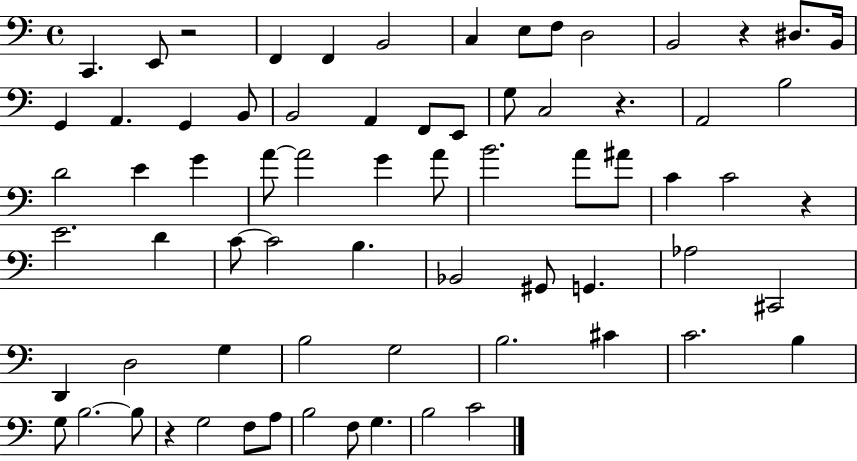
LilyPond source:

{
  \clef bass
  \time 4/4
  \defaultTimeSignature
  \key c \major
  c,4. e,8 r2 | f,4 f,4 b,2 | c4 e8 f8 d2 | b,2 r4 dis8. b,16 | \break g,4 a,4. g,4 b,8 | b,2 a,4 f,8 e,8 | g8 c2 r4. | a,2 b2 | \break d'2 e'4 g'4 | a'8~ a'2 g'4 a'8 | b'2. a'8 ais'8 | c'4 c'2 r4 | \break e'2. d'4 | c'8~ c'2 b4. | bes,2 gis,8 g,4. | aes2 cis,2 | \break d,4 d2 g4 | b2 g2 | b2. cis'4 | c'2. b4 | \break g8 b2.~ b8 | r4 g2 f8 a8 | b2 f8 g4. | b2 c'2 | \break \bar "|."
}